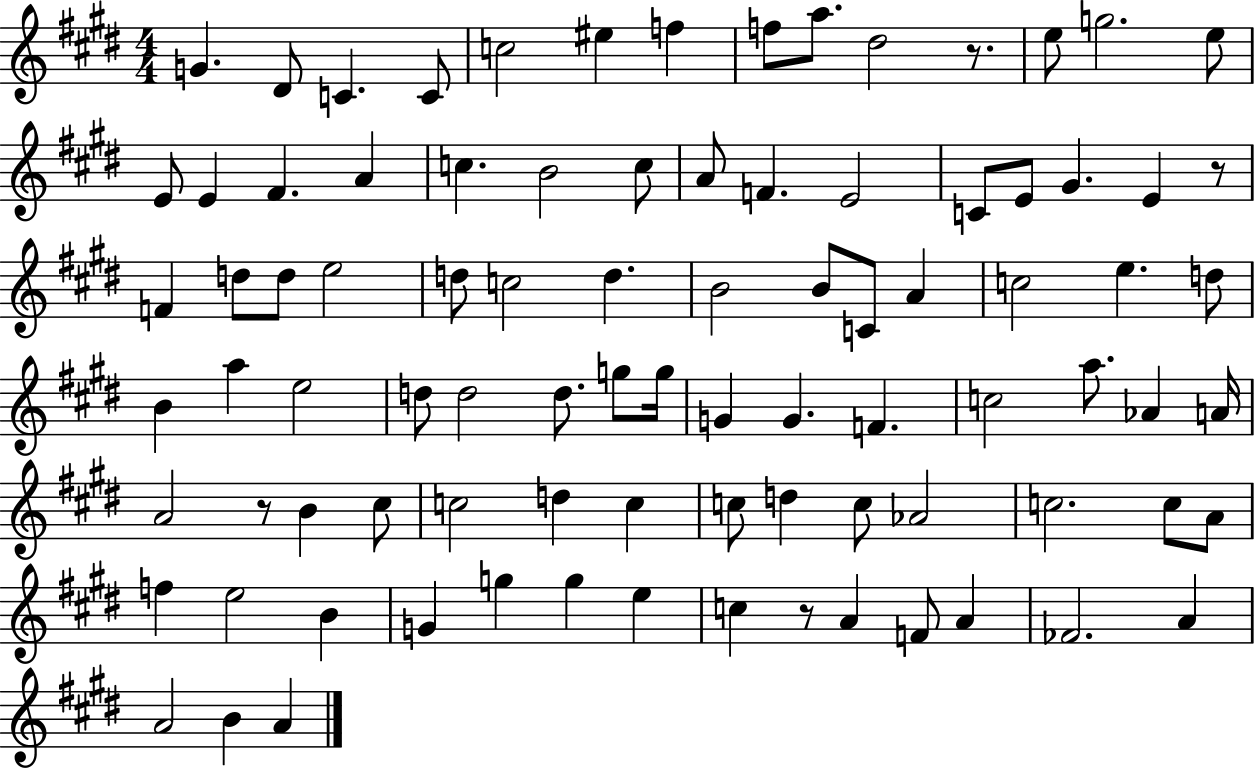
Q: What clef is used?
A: treble